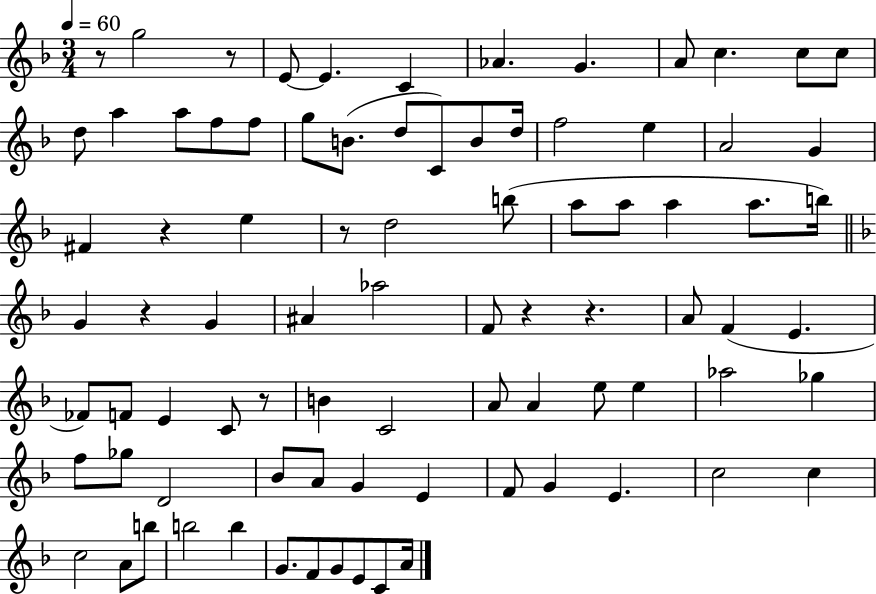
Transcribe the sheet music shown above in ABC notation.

X:1
T:
M:3/4
L:1/8
Q:1/4=60
K:F
z g4 z | E- E3 C2 | _A3 G3 | A c3 c c |
d a2 a f f | g (=B3/2 d C) =B d/2 | f4 e2 | A4 G2 |
^F2 z2 e2 | z d4 (=b | a a a2 a3/2 =b/2) ||
K:F
G2 z2 G2 | ^A2 _a4 | F z2 z3 | A (F2 E3 |
_F) =F E2 C z | =B2 C4 | A A2 e e2 | _a4 _g2 |
f _g D4 | B A G2 E2 | F G2 E3 | c4 c2 |
c4 A =b | =b4 =b2 | G3/2 F G E C A/2 |]